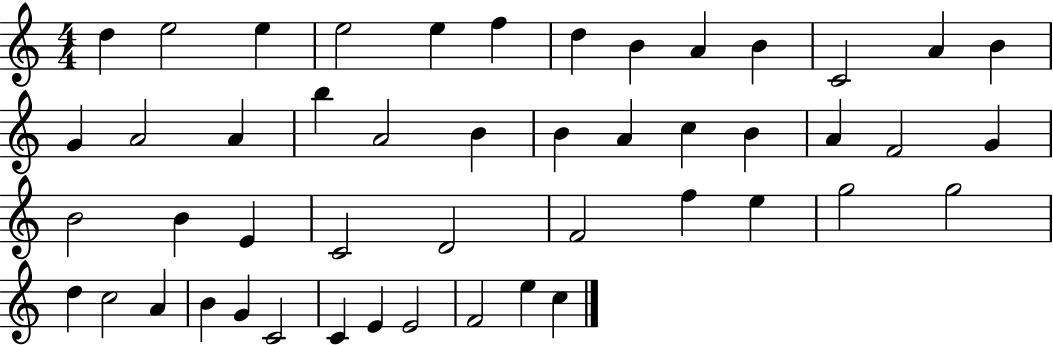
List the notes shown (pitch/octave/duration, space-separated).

D5/q E5/h E5/q E5/h E5/q F5/q D5/q B4/q A4/q B4/q C4/h A4/q B4/q G4/q A4/h A4/q B5/q A4/h B4/q B4/q A4/q C5/q B4/q A4/q F4/h G4/q B4/h B4/q E4/q C4/h D4/h F4/h F5/q E5/q G5/h G5/h D5/q C5/h A4/q B4/q G4/q C4/h C4/q E4/q E4/h F4/h E5/q C5/q